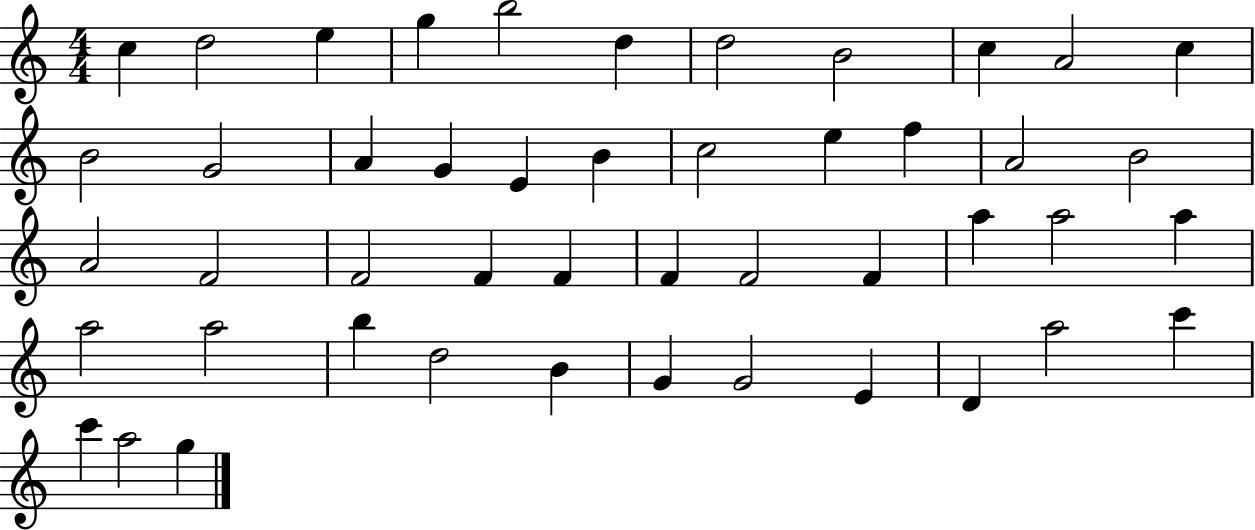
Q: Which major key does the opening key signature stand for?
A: C major